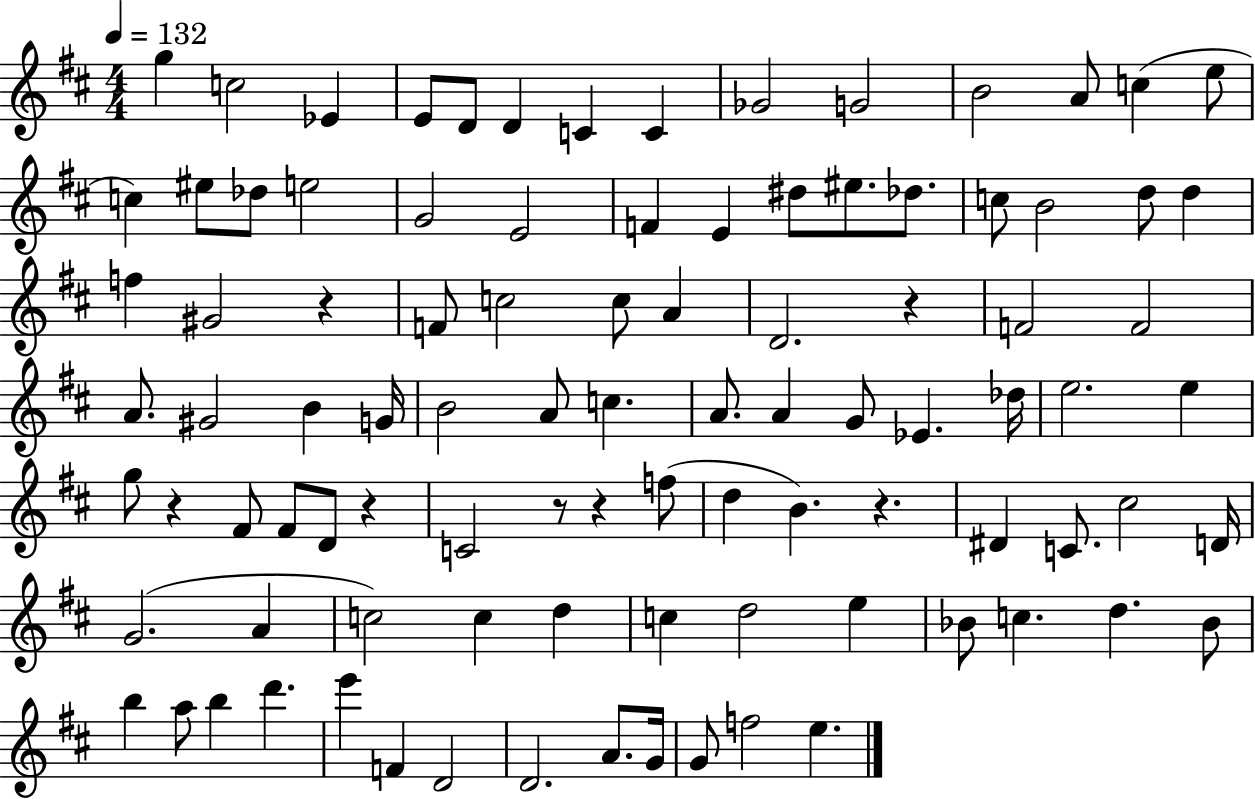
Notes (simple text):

G5/q C5/h Eb4/q E4/e D4/e D4/q C4/q C4/q Gb4/h G4/h B4/h A4/e C5/q E5/e C5/q E#5/e Db5/e E5/h G4/h E4/h F4/q E4/q D#5/e E#5/e. Db5/e. C5/e B4/h D5/e D5/q F5/q G#4/h R/q F4/e C5/h C5/e A4/q D4/h. R/q F4/h F4/h A4/e. G#4/h B4/q G4/s B4/h A4/e C5/q. A4/e. A4/q G4/e Eb4/q. Db5/s E5/h. E5/q G5/e R/q F#4/e F#4/e D4/e R/q C4/h R/e R/q F5/e D5/q B4/q. R/q. D#4/q C4/e. C#5/h D4/s G4/h. A4/q C5/h C5/q D5/q C5/q D5/h E5/q Bb4/e C5/q. D5/q. Bb4/e B5/q A5/e B5/q D6/q. E6/q F4/q D4/h D4/h. A4/e. G4/s G4/e F5/h E5/q.